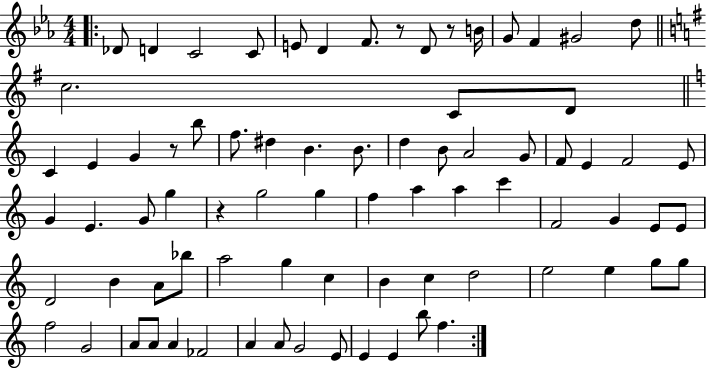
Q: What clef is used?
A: treble